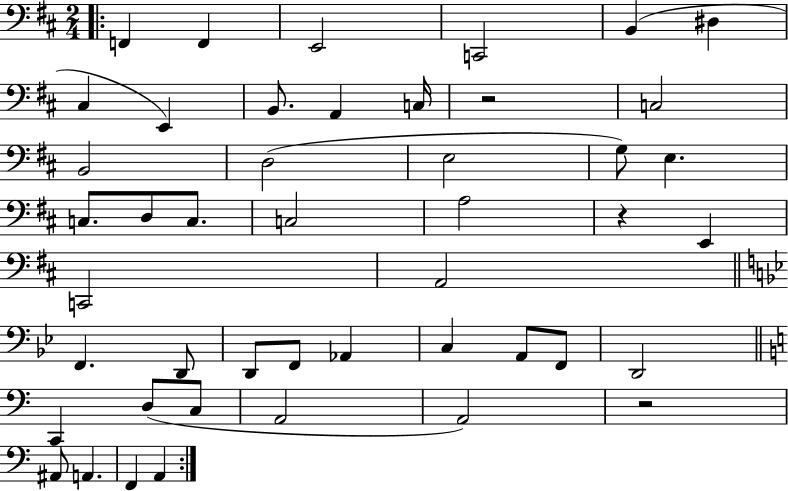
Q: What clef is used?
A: bass